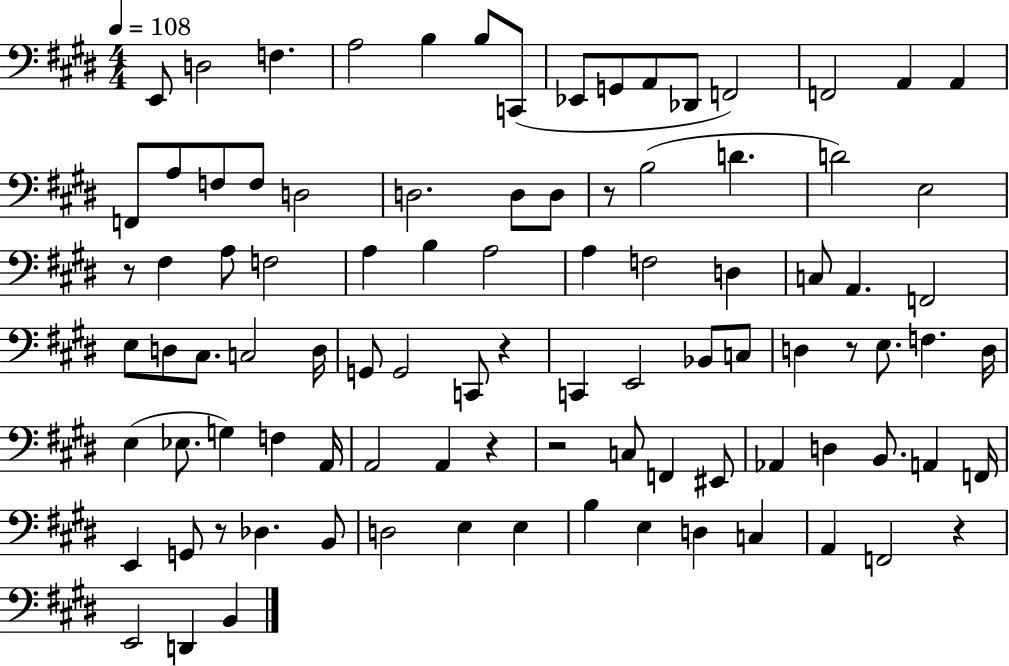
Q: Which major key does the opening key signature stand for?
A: E major